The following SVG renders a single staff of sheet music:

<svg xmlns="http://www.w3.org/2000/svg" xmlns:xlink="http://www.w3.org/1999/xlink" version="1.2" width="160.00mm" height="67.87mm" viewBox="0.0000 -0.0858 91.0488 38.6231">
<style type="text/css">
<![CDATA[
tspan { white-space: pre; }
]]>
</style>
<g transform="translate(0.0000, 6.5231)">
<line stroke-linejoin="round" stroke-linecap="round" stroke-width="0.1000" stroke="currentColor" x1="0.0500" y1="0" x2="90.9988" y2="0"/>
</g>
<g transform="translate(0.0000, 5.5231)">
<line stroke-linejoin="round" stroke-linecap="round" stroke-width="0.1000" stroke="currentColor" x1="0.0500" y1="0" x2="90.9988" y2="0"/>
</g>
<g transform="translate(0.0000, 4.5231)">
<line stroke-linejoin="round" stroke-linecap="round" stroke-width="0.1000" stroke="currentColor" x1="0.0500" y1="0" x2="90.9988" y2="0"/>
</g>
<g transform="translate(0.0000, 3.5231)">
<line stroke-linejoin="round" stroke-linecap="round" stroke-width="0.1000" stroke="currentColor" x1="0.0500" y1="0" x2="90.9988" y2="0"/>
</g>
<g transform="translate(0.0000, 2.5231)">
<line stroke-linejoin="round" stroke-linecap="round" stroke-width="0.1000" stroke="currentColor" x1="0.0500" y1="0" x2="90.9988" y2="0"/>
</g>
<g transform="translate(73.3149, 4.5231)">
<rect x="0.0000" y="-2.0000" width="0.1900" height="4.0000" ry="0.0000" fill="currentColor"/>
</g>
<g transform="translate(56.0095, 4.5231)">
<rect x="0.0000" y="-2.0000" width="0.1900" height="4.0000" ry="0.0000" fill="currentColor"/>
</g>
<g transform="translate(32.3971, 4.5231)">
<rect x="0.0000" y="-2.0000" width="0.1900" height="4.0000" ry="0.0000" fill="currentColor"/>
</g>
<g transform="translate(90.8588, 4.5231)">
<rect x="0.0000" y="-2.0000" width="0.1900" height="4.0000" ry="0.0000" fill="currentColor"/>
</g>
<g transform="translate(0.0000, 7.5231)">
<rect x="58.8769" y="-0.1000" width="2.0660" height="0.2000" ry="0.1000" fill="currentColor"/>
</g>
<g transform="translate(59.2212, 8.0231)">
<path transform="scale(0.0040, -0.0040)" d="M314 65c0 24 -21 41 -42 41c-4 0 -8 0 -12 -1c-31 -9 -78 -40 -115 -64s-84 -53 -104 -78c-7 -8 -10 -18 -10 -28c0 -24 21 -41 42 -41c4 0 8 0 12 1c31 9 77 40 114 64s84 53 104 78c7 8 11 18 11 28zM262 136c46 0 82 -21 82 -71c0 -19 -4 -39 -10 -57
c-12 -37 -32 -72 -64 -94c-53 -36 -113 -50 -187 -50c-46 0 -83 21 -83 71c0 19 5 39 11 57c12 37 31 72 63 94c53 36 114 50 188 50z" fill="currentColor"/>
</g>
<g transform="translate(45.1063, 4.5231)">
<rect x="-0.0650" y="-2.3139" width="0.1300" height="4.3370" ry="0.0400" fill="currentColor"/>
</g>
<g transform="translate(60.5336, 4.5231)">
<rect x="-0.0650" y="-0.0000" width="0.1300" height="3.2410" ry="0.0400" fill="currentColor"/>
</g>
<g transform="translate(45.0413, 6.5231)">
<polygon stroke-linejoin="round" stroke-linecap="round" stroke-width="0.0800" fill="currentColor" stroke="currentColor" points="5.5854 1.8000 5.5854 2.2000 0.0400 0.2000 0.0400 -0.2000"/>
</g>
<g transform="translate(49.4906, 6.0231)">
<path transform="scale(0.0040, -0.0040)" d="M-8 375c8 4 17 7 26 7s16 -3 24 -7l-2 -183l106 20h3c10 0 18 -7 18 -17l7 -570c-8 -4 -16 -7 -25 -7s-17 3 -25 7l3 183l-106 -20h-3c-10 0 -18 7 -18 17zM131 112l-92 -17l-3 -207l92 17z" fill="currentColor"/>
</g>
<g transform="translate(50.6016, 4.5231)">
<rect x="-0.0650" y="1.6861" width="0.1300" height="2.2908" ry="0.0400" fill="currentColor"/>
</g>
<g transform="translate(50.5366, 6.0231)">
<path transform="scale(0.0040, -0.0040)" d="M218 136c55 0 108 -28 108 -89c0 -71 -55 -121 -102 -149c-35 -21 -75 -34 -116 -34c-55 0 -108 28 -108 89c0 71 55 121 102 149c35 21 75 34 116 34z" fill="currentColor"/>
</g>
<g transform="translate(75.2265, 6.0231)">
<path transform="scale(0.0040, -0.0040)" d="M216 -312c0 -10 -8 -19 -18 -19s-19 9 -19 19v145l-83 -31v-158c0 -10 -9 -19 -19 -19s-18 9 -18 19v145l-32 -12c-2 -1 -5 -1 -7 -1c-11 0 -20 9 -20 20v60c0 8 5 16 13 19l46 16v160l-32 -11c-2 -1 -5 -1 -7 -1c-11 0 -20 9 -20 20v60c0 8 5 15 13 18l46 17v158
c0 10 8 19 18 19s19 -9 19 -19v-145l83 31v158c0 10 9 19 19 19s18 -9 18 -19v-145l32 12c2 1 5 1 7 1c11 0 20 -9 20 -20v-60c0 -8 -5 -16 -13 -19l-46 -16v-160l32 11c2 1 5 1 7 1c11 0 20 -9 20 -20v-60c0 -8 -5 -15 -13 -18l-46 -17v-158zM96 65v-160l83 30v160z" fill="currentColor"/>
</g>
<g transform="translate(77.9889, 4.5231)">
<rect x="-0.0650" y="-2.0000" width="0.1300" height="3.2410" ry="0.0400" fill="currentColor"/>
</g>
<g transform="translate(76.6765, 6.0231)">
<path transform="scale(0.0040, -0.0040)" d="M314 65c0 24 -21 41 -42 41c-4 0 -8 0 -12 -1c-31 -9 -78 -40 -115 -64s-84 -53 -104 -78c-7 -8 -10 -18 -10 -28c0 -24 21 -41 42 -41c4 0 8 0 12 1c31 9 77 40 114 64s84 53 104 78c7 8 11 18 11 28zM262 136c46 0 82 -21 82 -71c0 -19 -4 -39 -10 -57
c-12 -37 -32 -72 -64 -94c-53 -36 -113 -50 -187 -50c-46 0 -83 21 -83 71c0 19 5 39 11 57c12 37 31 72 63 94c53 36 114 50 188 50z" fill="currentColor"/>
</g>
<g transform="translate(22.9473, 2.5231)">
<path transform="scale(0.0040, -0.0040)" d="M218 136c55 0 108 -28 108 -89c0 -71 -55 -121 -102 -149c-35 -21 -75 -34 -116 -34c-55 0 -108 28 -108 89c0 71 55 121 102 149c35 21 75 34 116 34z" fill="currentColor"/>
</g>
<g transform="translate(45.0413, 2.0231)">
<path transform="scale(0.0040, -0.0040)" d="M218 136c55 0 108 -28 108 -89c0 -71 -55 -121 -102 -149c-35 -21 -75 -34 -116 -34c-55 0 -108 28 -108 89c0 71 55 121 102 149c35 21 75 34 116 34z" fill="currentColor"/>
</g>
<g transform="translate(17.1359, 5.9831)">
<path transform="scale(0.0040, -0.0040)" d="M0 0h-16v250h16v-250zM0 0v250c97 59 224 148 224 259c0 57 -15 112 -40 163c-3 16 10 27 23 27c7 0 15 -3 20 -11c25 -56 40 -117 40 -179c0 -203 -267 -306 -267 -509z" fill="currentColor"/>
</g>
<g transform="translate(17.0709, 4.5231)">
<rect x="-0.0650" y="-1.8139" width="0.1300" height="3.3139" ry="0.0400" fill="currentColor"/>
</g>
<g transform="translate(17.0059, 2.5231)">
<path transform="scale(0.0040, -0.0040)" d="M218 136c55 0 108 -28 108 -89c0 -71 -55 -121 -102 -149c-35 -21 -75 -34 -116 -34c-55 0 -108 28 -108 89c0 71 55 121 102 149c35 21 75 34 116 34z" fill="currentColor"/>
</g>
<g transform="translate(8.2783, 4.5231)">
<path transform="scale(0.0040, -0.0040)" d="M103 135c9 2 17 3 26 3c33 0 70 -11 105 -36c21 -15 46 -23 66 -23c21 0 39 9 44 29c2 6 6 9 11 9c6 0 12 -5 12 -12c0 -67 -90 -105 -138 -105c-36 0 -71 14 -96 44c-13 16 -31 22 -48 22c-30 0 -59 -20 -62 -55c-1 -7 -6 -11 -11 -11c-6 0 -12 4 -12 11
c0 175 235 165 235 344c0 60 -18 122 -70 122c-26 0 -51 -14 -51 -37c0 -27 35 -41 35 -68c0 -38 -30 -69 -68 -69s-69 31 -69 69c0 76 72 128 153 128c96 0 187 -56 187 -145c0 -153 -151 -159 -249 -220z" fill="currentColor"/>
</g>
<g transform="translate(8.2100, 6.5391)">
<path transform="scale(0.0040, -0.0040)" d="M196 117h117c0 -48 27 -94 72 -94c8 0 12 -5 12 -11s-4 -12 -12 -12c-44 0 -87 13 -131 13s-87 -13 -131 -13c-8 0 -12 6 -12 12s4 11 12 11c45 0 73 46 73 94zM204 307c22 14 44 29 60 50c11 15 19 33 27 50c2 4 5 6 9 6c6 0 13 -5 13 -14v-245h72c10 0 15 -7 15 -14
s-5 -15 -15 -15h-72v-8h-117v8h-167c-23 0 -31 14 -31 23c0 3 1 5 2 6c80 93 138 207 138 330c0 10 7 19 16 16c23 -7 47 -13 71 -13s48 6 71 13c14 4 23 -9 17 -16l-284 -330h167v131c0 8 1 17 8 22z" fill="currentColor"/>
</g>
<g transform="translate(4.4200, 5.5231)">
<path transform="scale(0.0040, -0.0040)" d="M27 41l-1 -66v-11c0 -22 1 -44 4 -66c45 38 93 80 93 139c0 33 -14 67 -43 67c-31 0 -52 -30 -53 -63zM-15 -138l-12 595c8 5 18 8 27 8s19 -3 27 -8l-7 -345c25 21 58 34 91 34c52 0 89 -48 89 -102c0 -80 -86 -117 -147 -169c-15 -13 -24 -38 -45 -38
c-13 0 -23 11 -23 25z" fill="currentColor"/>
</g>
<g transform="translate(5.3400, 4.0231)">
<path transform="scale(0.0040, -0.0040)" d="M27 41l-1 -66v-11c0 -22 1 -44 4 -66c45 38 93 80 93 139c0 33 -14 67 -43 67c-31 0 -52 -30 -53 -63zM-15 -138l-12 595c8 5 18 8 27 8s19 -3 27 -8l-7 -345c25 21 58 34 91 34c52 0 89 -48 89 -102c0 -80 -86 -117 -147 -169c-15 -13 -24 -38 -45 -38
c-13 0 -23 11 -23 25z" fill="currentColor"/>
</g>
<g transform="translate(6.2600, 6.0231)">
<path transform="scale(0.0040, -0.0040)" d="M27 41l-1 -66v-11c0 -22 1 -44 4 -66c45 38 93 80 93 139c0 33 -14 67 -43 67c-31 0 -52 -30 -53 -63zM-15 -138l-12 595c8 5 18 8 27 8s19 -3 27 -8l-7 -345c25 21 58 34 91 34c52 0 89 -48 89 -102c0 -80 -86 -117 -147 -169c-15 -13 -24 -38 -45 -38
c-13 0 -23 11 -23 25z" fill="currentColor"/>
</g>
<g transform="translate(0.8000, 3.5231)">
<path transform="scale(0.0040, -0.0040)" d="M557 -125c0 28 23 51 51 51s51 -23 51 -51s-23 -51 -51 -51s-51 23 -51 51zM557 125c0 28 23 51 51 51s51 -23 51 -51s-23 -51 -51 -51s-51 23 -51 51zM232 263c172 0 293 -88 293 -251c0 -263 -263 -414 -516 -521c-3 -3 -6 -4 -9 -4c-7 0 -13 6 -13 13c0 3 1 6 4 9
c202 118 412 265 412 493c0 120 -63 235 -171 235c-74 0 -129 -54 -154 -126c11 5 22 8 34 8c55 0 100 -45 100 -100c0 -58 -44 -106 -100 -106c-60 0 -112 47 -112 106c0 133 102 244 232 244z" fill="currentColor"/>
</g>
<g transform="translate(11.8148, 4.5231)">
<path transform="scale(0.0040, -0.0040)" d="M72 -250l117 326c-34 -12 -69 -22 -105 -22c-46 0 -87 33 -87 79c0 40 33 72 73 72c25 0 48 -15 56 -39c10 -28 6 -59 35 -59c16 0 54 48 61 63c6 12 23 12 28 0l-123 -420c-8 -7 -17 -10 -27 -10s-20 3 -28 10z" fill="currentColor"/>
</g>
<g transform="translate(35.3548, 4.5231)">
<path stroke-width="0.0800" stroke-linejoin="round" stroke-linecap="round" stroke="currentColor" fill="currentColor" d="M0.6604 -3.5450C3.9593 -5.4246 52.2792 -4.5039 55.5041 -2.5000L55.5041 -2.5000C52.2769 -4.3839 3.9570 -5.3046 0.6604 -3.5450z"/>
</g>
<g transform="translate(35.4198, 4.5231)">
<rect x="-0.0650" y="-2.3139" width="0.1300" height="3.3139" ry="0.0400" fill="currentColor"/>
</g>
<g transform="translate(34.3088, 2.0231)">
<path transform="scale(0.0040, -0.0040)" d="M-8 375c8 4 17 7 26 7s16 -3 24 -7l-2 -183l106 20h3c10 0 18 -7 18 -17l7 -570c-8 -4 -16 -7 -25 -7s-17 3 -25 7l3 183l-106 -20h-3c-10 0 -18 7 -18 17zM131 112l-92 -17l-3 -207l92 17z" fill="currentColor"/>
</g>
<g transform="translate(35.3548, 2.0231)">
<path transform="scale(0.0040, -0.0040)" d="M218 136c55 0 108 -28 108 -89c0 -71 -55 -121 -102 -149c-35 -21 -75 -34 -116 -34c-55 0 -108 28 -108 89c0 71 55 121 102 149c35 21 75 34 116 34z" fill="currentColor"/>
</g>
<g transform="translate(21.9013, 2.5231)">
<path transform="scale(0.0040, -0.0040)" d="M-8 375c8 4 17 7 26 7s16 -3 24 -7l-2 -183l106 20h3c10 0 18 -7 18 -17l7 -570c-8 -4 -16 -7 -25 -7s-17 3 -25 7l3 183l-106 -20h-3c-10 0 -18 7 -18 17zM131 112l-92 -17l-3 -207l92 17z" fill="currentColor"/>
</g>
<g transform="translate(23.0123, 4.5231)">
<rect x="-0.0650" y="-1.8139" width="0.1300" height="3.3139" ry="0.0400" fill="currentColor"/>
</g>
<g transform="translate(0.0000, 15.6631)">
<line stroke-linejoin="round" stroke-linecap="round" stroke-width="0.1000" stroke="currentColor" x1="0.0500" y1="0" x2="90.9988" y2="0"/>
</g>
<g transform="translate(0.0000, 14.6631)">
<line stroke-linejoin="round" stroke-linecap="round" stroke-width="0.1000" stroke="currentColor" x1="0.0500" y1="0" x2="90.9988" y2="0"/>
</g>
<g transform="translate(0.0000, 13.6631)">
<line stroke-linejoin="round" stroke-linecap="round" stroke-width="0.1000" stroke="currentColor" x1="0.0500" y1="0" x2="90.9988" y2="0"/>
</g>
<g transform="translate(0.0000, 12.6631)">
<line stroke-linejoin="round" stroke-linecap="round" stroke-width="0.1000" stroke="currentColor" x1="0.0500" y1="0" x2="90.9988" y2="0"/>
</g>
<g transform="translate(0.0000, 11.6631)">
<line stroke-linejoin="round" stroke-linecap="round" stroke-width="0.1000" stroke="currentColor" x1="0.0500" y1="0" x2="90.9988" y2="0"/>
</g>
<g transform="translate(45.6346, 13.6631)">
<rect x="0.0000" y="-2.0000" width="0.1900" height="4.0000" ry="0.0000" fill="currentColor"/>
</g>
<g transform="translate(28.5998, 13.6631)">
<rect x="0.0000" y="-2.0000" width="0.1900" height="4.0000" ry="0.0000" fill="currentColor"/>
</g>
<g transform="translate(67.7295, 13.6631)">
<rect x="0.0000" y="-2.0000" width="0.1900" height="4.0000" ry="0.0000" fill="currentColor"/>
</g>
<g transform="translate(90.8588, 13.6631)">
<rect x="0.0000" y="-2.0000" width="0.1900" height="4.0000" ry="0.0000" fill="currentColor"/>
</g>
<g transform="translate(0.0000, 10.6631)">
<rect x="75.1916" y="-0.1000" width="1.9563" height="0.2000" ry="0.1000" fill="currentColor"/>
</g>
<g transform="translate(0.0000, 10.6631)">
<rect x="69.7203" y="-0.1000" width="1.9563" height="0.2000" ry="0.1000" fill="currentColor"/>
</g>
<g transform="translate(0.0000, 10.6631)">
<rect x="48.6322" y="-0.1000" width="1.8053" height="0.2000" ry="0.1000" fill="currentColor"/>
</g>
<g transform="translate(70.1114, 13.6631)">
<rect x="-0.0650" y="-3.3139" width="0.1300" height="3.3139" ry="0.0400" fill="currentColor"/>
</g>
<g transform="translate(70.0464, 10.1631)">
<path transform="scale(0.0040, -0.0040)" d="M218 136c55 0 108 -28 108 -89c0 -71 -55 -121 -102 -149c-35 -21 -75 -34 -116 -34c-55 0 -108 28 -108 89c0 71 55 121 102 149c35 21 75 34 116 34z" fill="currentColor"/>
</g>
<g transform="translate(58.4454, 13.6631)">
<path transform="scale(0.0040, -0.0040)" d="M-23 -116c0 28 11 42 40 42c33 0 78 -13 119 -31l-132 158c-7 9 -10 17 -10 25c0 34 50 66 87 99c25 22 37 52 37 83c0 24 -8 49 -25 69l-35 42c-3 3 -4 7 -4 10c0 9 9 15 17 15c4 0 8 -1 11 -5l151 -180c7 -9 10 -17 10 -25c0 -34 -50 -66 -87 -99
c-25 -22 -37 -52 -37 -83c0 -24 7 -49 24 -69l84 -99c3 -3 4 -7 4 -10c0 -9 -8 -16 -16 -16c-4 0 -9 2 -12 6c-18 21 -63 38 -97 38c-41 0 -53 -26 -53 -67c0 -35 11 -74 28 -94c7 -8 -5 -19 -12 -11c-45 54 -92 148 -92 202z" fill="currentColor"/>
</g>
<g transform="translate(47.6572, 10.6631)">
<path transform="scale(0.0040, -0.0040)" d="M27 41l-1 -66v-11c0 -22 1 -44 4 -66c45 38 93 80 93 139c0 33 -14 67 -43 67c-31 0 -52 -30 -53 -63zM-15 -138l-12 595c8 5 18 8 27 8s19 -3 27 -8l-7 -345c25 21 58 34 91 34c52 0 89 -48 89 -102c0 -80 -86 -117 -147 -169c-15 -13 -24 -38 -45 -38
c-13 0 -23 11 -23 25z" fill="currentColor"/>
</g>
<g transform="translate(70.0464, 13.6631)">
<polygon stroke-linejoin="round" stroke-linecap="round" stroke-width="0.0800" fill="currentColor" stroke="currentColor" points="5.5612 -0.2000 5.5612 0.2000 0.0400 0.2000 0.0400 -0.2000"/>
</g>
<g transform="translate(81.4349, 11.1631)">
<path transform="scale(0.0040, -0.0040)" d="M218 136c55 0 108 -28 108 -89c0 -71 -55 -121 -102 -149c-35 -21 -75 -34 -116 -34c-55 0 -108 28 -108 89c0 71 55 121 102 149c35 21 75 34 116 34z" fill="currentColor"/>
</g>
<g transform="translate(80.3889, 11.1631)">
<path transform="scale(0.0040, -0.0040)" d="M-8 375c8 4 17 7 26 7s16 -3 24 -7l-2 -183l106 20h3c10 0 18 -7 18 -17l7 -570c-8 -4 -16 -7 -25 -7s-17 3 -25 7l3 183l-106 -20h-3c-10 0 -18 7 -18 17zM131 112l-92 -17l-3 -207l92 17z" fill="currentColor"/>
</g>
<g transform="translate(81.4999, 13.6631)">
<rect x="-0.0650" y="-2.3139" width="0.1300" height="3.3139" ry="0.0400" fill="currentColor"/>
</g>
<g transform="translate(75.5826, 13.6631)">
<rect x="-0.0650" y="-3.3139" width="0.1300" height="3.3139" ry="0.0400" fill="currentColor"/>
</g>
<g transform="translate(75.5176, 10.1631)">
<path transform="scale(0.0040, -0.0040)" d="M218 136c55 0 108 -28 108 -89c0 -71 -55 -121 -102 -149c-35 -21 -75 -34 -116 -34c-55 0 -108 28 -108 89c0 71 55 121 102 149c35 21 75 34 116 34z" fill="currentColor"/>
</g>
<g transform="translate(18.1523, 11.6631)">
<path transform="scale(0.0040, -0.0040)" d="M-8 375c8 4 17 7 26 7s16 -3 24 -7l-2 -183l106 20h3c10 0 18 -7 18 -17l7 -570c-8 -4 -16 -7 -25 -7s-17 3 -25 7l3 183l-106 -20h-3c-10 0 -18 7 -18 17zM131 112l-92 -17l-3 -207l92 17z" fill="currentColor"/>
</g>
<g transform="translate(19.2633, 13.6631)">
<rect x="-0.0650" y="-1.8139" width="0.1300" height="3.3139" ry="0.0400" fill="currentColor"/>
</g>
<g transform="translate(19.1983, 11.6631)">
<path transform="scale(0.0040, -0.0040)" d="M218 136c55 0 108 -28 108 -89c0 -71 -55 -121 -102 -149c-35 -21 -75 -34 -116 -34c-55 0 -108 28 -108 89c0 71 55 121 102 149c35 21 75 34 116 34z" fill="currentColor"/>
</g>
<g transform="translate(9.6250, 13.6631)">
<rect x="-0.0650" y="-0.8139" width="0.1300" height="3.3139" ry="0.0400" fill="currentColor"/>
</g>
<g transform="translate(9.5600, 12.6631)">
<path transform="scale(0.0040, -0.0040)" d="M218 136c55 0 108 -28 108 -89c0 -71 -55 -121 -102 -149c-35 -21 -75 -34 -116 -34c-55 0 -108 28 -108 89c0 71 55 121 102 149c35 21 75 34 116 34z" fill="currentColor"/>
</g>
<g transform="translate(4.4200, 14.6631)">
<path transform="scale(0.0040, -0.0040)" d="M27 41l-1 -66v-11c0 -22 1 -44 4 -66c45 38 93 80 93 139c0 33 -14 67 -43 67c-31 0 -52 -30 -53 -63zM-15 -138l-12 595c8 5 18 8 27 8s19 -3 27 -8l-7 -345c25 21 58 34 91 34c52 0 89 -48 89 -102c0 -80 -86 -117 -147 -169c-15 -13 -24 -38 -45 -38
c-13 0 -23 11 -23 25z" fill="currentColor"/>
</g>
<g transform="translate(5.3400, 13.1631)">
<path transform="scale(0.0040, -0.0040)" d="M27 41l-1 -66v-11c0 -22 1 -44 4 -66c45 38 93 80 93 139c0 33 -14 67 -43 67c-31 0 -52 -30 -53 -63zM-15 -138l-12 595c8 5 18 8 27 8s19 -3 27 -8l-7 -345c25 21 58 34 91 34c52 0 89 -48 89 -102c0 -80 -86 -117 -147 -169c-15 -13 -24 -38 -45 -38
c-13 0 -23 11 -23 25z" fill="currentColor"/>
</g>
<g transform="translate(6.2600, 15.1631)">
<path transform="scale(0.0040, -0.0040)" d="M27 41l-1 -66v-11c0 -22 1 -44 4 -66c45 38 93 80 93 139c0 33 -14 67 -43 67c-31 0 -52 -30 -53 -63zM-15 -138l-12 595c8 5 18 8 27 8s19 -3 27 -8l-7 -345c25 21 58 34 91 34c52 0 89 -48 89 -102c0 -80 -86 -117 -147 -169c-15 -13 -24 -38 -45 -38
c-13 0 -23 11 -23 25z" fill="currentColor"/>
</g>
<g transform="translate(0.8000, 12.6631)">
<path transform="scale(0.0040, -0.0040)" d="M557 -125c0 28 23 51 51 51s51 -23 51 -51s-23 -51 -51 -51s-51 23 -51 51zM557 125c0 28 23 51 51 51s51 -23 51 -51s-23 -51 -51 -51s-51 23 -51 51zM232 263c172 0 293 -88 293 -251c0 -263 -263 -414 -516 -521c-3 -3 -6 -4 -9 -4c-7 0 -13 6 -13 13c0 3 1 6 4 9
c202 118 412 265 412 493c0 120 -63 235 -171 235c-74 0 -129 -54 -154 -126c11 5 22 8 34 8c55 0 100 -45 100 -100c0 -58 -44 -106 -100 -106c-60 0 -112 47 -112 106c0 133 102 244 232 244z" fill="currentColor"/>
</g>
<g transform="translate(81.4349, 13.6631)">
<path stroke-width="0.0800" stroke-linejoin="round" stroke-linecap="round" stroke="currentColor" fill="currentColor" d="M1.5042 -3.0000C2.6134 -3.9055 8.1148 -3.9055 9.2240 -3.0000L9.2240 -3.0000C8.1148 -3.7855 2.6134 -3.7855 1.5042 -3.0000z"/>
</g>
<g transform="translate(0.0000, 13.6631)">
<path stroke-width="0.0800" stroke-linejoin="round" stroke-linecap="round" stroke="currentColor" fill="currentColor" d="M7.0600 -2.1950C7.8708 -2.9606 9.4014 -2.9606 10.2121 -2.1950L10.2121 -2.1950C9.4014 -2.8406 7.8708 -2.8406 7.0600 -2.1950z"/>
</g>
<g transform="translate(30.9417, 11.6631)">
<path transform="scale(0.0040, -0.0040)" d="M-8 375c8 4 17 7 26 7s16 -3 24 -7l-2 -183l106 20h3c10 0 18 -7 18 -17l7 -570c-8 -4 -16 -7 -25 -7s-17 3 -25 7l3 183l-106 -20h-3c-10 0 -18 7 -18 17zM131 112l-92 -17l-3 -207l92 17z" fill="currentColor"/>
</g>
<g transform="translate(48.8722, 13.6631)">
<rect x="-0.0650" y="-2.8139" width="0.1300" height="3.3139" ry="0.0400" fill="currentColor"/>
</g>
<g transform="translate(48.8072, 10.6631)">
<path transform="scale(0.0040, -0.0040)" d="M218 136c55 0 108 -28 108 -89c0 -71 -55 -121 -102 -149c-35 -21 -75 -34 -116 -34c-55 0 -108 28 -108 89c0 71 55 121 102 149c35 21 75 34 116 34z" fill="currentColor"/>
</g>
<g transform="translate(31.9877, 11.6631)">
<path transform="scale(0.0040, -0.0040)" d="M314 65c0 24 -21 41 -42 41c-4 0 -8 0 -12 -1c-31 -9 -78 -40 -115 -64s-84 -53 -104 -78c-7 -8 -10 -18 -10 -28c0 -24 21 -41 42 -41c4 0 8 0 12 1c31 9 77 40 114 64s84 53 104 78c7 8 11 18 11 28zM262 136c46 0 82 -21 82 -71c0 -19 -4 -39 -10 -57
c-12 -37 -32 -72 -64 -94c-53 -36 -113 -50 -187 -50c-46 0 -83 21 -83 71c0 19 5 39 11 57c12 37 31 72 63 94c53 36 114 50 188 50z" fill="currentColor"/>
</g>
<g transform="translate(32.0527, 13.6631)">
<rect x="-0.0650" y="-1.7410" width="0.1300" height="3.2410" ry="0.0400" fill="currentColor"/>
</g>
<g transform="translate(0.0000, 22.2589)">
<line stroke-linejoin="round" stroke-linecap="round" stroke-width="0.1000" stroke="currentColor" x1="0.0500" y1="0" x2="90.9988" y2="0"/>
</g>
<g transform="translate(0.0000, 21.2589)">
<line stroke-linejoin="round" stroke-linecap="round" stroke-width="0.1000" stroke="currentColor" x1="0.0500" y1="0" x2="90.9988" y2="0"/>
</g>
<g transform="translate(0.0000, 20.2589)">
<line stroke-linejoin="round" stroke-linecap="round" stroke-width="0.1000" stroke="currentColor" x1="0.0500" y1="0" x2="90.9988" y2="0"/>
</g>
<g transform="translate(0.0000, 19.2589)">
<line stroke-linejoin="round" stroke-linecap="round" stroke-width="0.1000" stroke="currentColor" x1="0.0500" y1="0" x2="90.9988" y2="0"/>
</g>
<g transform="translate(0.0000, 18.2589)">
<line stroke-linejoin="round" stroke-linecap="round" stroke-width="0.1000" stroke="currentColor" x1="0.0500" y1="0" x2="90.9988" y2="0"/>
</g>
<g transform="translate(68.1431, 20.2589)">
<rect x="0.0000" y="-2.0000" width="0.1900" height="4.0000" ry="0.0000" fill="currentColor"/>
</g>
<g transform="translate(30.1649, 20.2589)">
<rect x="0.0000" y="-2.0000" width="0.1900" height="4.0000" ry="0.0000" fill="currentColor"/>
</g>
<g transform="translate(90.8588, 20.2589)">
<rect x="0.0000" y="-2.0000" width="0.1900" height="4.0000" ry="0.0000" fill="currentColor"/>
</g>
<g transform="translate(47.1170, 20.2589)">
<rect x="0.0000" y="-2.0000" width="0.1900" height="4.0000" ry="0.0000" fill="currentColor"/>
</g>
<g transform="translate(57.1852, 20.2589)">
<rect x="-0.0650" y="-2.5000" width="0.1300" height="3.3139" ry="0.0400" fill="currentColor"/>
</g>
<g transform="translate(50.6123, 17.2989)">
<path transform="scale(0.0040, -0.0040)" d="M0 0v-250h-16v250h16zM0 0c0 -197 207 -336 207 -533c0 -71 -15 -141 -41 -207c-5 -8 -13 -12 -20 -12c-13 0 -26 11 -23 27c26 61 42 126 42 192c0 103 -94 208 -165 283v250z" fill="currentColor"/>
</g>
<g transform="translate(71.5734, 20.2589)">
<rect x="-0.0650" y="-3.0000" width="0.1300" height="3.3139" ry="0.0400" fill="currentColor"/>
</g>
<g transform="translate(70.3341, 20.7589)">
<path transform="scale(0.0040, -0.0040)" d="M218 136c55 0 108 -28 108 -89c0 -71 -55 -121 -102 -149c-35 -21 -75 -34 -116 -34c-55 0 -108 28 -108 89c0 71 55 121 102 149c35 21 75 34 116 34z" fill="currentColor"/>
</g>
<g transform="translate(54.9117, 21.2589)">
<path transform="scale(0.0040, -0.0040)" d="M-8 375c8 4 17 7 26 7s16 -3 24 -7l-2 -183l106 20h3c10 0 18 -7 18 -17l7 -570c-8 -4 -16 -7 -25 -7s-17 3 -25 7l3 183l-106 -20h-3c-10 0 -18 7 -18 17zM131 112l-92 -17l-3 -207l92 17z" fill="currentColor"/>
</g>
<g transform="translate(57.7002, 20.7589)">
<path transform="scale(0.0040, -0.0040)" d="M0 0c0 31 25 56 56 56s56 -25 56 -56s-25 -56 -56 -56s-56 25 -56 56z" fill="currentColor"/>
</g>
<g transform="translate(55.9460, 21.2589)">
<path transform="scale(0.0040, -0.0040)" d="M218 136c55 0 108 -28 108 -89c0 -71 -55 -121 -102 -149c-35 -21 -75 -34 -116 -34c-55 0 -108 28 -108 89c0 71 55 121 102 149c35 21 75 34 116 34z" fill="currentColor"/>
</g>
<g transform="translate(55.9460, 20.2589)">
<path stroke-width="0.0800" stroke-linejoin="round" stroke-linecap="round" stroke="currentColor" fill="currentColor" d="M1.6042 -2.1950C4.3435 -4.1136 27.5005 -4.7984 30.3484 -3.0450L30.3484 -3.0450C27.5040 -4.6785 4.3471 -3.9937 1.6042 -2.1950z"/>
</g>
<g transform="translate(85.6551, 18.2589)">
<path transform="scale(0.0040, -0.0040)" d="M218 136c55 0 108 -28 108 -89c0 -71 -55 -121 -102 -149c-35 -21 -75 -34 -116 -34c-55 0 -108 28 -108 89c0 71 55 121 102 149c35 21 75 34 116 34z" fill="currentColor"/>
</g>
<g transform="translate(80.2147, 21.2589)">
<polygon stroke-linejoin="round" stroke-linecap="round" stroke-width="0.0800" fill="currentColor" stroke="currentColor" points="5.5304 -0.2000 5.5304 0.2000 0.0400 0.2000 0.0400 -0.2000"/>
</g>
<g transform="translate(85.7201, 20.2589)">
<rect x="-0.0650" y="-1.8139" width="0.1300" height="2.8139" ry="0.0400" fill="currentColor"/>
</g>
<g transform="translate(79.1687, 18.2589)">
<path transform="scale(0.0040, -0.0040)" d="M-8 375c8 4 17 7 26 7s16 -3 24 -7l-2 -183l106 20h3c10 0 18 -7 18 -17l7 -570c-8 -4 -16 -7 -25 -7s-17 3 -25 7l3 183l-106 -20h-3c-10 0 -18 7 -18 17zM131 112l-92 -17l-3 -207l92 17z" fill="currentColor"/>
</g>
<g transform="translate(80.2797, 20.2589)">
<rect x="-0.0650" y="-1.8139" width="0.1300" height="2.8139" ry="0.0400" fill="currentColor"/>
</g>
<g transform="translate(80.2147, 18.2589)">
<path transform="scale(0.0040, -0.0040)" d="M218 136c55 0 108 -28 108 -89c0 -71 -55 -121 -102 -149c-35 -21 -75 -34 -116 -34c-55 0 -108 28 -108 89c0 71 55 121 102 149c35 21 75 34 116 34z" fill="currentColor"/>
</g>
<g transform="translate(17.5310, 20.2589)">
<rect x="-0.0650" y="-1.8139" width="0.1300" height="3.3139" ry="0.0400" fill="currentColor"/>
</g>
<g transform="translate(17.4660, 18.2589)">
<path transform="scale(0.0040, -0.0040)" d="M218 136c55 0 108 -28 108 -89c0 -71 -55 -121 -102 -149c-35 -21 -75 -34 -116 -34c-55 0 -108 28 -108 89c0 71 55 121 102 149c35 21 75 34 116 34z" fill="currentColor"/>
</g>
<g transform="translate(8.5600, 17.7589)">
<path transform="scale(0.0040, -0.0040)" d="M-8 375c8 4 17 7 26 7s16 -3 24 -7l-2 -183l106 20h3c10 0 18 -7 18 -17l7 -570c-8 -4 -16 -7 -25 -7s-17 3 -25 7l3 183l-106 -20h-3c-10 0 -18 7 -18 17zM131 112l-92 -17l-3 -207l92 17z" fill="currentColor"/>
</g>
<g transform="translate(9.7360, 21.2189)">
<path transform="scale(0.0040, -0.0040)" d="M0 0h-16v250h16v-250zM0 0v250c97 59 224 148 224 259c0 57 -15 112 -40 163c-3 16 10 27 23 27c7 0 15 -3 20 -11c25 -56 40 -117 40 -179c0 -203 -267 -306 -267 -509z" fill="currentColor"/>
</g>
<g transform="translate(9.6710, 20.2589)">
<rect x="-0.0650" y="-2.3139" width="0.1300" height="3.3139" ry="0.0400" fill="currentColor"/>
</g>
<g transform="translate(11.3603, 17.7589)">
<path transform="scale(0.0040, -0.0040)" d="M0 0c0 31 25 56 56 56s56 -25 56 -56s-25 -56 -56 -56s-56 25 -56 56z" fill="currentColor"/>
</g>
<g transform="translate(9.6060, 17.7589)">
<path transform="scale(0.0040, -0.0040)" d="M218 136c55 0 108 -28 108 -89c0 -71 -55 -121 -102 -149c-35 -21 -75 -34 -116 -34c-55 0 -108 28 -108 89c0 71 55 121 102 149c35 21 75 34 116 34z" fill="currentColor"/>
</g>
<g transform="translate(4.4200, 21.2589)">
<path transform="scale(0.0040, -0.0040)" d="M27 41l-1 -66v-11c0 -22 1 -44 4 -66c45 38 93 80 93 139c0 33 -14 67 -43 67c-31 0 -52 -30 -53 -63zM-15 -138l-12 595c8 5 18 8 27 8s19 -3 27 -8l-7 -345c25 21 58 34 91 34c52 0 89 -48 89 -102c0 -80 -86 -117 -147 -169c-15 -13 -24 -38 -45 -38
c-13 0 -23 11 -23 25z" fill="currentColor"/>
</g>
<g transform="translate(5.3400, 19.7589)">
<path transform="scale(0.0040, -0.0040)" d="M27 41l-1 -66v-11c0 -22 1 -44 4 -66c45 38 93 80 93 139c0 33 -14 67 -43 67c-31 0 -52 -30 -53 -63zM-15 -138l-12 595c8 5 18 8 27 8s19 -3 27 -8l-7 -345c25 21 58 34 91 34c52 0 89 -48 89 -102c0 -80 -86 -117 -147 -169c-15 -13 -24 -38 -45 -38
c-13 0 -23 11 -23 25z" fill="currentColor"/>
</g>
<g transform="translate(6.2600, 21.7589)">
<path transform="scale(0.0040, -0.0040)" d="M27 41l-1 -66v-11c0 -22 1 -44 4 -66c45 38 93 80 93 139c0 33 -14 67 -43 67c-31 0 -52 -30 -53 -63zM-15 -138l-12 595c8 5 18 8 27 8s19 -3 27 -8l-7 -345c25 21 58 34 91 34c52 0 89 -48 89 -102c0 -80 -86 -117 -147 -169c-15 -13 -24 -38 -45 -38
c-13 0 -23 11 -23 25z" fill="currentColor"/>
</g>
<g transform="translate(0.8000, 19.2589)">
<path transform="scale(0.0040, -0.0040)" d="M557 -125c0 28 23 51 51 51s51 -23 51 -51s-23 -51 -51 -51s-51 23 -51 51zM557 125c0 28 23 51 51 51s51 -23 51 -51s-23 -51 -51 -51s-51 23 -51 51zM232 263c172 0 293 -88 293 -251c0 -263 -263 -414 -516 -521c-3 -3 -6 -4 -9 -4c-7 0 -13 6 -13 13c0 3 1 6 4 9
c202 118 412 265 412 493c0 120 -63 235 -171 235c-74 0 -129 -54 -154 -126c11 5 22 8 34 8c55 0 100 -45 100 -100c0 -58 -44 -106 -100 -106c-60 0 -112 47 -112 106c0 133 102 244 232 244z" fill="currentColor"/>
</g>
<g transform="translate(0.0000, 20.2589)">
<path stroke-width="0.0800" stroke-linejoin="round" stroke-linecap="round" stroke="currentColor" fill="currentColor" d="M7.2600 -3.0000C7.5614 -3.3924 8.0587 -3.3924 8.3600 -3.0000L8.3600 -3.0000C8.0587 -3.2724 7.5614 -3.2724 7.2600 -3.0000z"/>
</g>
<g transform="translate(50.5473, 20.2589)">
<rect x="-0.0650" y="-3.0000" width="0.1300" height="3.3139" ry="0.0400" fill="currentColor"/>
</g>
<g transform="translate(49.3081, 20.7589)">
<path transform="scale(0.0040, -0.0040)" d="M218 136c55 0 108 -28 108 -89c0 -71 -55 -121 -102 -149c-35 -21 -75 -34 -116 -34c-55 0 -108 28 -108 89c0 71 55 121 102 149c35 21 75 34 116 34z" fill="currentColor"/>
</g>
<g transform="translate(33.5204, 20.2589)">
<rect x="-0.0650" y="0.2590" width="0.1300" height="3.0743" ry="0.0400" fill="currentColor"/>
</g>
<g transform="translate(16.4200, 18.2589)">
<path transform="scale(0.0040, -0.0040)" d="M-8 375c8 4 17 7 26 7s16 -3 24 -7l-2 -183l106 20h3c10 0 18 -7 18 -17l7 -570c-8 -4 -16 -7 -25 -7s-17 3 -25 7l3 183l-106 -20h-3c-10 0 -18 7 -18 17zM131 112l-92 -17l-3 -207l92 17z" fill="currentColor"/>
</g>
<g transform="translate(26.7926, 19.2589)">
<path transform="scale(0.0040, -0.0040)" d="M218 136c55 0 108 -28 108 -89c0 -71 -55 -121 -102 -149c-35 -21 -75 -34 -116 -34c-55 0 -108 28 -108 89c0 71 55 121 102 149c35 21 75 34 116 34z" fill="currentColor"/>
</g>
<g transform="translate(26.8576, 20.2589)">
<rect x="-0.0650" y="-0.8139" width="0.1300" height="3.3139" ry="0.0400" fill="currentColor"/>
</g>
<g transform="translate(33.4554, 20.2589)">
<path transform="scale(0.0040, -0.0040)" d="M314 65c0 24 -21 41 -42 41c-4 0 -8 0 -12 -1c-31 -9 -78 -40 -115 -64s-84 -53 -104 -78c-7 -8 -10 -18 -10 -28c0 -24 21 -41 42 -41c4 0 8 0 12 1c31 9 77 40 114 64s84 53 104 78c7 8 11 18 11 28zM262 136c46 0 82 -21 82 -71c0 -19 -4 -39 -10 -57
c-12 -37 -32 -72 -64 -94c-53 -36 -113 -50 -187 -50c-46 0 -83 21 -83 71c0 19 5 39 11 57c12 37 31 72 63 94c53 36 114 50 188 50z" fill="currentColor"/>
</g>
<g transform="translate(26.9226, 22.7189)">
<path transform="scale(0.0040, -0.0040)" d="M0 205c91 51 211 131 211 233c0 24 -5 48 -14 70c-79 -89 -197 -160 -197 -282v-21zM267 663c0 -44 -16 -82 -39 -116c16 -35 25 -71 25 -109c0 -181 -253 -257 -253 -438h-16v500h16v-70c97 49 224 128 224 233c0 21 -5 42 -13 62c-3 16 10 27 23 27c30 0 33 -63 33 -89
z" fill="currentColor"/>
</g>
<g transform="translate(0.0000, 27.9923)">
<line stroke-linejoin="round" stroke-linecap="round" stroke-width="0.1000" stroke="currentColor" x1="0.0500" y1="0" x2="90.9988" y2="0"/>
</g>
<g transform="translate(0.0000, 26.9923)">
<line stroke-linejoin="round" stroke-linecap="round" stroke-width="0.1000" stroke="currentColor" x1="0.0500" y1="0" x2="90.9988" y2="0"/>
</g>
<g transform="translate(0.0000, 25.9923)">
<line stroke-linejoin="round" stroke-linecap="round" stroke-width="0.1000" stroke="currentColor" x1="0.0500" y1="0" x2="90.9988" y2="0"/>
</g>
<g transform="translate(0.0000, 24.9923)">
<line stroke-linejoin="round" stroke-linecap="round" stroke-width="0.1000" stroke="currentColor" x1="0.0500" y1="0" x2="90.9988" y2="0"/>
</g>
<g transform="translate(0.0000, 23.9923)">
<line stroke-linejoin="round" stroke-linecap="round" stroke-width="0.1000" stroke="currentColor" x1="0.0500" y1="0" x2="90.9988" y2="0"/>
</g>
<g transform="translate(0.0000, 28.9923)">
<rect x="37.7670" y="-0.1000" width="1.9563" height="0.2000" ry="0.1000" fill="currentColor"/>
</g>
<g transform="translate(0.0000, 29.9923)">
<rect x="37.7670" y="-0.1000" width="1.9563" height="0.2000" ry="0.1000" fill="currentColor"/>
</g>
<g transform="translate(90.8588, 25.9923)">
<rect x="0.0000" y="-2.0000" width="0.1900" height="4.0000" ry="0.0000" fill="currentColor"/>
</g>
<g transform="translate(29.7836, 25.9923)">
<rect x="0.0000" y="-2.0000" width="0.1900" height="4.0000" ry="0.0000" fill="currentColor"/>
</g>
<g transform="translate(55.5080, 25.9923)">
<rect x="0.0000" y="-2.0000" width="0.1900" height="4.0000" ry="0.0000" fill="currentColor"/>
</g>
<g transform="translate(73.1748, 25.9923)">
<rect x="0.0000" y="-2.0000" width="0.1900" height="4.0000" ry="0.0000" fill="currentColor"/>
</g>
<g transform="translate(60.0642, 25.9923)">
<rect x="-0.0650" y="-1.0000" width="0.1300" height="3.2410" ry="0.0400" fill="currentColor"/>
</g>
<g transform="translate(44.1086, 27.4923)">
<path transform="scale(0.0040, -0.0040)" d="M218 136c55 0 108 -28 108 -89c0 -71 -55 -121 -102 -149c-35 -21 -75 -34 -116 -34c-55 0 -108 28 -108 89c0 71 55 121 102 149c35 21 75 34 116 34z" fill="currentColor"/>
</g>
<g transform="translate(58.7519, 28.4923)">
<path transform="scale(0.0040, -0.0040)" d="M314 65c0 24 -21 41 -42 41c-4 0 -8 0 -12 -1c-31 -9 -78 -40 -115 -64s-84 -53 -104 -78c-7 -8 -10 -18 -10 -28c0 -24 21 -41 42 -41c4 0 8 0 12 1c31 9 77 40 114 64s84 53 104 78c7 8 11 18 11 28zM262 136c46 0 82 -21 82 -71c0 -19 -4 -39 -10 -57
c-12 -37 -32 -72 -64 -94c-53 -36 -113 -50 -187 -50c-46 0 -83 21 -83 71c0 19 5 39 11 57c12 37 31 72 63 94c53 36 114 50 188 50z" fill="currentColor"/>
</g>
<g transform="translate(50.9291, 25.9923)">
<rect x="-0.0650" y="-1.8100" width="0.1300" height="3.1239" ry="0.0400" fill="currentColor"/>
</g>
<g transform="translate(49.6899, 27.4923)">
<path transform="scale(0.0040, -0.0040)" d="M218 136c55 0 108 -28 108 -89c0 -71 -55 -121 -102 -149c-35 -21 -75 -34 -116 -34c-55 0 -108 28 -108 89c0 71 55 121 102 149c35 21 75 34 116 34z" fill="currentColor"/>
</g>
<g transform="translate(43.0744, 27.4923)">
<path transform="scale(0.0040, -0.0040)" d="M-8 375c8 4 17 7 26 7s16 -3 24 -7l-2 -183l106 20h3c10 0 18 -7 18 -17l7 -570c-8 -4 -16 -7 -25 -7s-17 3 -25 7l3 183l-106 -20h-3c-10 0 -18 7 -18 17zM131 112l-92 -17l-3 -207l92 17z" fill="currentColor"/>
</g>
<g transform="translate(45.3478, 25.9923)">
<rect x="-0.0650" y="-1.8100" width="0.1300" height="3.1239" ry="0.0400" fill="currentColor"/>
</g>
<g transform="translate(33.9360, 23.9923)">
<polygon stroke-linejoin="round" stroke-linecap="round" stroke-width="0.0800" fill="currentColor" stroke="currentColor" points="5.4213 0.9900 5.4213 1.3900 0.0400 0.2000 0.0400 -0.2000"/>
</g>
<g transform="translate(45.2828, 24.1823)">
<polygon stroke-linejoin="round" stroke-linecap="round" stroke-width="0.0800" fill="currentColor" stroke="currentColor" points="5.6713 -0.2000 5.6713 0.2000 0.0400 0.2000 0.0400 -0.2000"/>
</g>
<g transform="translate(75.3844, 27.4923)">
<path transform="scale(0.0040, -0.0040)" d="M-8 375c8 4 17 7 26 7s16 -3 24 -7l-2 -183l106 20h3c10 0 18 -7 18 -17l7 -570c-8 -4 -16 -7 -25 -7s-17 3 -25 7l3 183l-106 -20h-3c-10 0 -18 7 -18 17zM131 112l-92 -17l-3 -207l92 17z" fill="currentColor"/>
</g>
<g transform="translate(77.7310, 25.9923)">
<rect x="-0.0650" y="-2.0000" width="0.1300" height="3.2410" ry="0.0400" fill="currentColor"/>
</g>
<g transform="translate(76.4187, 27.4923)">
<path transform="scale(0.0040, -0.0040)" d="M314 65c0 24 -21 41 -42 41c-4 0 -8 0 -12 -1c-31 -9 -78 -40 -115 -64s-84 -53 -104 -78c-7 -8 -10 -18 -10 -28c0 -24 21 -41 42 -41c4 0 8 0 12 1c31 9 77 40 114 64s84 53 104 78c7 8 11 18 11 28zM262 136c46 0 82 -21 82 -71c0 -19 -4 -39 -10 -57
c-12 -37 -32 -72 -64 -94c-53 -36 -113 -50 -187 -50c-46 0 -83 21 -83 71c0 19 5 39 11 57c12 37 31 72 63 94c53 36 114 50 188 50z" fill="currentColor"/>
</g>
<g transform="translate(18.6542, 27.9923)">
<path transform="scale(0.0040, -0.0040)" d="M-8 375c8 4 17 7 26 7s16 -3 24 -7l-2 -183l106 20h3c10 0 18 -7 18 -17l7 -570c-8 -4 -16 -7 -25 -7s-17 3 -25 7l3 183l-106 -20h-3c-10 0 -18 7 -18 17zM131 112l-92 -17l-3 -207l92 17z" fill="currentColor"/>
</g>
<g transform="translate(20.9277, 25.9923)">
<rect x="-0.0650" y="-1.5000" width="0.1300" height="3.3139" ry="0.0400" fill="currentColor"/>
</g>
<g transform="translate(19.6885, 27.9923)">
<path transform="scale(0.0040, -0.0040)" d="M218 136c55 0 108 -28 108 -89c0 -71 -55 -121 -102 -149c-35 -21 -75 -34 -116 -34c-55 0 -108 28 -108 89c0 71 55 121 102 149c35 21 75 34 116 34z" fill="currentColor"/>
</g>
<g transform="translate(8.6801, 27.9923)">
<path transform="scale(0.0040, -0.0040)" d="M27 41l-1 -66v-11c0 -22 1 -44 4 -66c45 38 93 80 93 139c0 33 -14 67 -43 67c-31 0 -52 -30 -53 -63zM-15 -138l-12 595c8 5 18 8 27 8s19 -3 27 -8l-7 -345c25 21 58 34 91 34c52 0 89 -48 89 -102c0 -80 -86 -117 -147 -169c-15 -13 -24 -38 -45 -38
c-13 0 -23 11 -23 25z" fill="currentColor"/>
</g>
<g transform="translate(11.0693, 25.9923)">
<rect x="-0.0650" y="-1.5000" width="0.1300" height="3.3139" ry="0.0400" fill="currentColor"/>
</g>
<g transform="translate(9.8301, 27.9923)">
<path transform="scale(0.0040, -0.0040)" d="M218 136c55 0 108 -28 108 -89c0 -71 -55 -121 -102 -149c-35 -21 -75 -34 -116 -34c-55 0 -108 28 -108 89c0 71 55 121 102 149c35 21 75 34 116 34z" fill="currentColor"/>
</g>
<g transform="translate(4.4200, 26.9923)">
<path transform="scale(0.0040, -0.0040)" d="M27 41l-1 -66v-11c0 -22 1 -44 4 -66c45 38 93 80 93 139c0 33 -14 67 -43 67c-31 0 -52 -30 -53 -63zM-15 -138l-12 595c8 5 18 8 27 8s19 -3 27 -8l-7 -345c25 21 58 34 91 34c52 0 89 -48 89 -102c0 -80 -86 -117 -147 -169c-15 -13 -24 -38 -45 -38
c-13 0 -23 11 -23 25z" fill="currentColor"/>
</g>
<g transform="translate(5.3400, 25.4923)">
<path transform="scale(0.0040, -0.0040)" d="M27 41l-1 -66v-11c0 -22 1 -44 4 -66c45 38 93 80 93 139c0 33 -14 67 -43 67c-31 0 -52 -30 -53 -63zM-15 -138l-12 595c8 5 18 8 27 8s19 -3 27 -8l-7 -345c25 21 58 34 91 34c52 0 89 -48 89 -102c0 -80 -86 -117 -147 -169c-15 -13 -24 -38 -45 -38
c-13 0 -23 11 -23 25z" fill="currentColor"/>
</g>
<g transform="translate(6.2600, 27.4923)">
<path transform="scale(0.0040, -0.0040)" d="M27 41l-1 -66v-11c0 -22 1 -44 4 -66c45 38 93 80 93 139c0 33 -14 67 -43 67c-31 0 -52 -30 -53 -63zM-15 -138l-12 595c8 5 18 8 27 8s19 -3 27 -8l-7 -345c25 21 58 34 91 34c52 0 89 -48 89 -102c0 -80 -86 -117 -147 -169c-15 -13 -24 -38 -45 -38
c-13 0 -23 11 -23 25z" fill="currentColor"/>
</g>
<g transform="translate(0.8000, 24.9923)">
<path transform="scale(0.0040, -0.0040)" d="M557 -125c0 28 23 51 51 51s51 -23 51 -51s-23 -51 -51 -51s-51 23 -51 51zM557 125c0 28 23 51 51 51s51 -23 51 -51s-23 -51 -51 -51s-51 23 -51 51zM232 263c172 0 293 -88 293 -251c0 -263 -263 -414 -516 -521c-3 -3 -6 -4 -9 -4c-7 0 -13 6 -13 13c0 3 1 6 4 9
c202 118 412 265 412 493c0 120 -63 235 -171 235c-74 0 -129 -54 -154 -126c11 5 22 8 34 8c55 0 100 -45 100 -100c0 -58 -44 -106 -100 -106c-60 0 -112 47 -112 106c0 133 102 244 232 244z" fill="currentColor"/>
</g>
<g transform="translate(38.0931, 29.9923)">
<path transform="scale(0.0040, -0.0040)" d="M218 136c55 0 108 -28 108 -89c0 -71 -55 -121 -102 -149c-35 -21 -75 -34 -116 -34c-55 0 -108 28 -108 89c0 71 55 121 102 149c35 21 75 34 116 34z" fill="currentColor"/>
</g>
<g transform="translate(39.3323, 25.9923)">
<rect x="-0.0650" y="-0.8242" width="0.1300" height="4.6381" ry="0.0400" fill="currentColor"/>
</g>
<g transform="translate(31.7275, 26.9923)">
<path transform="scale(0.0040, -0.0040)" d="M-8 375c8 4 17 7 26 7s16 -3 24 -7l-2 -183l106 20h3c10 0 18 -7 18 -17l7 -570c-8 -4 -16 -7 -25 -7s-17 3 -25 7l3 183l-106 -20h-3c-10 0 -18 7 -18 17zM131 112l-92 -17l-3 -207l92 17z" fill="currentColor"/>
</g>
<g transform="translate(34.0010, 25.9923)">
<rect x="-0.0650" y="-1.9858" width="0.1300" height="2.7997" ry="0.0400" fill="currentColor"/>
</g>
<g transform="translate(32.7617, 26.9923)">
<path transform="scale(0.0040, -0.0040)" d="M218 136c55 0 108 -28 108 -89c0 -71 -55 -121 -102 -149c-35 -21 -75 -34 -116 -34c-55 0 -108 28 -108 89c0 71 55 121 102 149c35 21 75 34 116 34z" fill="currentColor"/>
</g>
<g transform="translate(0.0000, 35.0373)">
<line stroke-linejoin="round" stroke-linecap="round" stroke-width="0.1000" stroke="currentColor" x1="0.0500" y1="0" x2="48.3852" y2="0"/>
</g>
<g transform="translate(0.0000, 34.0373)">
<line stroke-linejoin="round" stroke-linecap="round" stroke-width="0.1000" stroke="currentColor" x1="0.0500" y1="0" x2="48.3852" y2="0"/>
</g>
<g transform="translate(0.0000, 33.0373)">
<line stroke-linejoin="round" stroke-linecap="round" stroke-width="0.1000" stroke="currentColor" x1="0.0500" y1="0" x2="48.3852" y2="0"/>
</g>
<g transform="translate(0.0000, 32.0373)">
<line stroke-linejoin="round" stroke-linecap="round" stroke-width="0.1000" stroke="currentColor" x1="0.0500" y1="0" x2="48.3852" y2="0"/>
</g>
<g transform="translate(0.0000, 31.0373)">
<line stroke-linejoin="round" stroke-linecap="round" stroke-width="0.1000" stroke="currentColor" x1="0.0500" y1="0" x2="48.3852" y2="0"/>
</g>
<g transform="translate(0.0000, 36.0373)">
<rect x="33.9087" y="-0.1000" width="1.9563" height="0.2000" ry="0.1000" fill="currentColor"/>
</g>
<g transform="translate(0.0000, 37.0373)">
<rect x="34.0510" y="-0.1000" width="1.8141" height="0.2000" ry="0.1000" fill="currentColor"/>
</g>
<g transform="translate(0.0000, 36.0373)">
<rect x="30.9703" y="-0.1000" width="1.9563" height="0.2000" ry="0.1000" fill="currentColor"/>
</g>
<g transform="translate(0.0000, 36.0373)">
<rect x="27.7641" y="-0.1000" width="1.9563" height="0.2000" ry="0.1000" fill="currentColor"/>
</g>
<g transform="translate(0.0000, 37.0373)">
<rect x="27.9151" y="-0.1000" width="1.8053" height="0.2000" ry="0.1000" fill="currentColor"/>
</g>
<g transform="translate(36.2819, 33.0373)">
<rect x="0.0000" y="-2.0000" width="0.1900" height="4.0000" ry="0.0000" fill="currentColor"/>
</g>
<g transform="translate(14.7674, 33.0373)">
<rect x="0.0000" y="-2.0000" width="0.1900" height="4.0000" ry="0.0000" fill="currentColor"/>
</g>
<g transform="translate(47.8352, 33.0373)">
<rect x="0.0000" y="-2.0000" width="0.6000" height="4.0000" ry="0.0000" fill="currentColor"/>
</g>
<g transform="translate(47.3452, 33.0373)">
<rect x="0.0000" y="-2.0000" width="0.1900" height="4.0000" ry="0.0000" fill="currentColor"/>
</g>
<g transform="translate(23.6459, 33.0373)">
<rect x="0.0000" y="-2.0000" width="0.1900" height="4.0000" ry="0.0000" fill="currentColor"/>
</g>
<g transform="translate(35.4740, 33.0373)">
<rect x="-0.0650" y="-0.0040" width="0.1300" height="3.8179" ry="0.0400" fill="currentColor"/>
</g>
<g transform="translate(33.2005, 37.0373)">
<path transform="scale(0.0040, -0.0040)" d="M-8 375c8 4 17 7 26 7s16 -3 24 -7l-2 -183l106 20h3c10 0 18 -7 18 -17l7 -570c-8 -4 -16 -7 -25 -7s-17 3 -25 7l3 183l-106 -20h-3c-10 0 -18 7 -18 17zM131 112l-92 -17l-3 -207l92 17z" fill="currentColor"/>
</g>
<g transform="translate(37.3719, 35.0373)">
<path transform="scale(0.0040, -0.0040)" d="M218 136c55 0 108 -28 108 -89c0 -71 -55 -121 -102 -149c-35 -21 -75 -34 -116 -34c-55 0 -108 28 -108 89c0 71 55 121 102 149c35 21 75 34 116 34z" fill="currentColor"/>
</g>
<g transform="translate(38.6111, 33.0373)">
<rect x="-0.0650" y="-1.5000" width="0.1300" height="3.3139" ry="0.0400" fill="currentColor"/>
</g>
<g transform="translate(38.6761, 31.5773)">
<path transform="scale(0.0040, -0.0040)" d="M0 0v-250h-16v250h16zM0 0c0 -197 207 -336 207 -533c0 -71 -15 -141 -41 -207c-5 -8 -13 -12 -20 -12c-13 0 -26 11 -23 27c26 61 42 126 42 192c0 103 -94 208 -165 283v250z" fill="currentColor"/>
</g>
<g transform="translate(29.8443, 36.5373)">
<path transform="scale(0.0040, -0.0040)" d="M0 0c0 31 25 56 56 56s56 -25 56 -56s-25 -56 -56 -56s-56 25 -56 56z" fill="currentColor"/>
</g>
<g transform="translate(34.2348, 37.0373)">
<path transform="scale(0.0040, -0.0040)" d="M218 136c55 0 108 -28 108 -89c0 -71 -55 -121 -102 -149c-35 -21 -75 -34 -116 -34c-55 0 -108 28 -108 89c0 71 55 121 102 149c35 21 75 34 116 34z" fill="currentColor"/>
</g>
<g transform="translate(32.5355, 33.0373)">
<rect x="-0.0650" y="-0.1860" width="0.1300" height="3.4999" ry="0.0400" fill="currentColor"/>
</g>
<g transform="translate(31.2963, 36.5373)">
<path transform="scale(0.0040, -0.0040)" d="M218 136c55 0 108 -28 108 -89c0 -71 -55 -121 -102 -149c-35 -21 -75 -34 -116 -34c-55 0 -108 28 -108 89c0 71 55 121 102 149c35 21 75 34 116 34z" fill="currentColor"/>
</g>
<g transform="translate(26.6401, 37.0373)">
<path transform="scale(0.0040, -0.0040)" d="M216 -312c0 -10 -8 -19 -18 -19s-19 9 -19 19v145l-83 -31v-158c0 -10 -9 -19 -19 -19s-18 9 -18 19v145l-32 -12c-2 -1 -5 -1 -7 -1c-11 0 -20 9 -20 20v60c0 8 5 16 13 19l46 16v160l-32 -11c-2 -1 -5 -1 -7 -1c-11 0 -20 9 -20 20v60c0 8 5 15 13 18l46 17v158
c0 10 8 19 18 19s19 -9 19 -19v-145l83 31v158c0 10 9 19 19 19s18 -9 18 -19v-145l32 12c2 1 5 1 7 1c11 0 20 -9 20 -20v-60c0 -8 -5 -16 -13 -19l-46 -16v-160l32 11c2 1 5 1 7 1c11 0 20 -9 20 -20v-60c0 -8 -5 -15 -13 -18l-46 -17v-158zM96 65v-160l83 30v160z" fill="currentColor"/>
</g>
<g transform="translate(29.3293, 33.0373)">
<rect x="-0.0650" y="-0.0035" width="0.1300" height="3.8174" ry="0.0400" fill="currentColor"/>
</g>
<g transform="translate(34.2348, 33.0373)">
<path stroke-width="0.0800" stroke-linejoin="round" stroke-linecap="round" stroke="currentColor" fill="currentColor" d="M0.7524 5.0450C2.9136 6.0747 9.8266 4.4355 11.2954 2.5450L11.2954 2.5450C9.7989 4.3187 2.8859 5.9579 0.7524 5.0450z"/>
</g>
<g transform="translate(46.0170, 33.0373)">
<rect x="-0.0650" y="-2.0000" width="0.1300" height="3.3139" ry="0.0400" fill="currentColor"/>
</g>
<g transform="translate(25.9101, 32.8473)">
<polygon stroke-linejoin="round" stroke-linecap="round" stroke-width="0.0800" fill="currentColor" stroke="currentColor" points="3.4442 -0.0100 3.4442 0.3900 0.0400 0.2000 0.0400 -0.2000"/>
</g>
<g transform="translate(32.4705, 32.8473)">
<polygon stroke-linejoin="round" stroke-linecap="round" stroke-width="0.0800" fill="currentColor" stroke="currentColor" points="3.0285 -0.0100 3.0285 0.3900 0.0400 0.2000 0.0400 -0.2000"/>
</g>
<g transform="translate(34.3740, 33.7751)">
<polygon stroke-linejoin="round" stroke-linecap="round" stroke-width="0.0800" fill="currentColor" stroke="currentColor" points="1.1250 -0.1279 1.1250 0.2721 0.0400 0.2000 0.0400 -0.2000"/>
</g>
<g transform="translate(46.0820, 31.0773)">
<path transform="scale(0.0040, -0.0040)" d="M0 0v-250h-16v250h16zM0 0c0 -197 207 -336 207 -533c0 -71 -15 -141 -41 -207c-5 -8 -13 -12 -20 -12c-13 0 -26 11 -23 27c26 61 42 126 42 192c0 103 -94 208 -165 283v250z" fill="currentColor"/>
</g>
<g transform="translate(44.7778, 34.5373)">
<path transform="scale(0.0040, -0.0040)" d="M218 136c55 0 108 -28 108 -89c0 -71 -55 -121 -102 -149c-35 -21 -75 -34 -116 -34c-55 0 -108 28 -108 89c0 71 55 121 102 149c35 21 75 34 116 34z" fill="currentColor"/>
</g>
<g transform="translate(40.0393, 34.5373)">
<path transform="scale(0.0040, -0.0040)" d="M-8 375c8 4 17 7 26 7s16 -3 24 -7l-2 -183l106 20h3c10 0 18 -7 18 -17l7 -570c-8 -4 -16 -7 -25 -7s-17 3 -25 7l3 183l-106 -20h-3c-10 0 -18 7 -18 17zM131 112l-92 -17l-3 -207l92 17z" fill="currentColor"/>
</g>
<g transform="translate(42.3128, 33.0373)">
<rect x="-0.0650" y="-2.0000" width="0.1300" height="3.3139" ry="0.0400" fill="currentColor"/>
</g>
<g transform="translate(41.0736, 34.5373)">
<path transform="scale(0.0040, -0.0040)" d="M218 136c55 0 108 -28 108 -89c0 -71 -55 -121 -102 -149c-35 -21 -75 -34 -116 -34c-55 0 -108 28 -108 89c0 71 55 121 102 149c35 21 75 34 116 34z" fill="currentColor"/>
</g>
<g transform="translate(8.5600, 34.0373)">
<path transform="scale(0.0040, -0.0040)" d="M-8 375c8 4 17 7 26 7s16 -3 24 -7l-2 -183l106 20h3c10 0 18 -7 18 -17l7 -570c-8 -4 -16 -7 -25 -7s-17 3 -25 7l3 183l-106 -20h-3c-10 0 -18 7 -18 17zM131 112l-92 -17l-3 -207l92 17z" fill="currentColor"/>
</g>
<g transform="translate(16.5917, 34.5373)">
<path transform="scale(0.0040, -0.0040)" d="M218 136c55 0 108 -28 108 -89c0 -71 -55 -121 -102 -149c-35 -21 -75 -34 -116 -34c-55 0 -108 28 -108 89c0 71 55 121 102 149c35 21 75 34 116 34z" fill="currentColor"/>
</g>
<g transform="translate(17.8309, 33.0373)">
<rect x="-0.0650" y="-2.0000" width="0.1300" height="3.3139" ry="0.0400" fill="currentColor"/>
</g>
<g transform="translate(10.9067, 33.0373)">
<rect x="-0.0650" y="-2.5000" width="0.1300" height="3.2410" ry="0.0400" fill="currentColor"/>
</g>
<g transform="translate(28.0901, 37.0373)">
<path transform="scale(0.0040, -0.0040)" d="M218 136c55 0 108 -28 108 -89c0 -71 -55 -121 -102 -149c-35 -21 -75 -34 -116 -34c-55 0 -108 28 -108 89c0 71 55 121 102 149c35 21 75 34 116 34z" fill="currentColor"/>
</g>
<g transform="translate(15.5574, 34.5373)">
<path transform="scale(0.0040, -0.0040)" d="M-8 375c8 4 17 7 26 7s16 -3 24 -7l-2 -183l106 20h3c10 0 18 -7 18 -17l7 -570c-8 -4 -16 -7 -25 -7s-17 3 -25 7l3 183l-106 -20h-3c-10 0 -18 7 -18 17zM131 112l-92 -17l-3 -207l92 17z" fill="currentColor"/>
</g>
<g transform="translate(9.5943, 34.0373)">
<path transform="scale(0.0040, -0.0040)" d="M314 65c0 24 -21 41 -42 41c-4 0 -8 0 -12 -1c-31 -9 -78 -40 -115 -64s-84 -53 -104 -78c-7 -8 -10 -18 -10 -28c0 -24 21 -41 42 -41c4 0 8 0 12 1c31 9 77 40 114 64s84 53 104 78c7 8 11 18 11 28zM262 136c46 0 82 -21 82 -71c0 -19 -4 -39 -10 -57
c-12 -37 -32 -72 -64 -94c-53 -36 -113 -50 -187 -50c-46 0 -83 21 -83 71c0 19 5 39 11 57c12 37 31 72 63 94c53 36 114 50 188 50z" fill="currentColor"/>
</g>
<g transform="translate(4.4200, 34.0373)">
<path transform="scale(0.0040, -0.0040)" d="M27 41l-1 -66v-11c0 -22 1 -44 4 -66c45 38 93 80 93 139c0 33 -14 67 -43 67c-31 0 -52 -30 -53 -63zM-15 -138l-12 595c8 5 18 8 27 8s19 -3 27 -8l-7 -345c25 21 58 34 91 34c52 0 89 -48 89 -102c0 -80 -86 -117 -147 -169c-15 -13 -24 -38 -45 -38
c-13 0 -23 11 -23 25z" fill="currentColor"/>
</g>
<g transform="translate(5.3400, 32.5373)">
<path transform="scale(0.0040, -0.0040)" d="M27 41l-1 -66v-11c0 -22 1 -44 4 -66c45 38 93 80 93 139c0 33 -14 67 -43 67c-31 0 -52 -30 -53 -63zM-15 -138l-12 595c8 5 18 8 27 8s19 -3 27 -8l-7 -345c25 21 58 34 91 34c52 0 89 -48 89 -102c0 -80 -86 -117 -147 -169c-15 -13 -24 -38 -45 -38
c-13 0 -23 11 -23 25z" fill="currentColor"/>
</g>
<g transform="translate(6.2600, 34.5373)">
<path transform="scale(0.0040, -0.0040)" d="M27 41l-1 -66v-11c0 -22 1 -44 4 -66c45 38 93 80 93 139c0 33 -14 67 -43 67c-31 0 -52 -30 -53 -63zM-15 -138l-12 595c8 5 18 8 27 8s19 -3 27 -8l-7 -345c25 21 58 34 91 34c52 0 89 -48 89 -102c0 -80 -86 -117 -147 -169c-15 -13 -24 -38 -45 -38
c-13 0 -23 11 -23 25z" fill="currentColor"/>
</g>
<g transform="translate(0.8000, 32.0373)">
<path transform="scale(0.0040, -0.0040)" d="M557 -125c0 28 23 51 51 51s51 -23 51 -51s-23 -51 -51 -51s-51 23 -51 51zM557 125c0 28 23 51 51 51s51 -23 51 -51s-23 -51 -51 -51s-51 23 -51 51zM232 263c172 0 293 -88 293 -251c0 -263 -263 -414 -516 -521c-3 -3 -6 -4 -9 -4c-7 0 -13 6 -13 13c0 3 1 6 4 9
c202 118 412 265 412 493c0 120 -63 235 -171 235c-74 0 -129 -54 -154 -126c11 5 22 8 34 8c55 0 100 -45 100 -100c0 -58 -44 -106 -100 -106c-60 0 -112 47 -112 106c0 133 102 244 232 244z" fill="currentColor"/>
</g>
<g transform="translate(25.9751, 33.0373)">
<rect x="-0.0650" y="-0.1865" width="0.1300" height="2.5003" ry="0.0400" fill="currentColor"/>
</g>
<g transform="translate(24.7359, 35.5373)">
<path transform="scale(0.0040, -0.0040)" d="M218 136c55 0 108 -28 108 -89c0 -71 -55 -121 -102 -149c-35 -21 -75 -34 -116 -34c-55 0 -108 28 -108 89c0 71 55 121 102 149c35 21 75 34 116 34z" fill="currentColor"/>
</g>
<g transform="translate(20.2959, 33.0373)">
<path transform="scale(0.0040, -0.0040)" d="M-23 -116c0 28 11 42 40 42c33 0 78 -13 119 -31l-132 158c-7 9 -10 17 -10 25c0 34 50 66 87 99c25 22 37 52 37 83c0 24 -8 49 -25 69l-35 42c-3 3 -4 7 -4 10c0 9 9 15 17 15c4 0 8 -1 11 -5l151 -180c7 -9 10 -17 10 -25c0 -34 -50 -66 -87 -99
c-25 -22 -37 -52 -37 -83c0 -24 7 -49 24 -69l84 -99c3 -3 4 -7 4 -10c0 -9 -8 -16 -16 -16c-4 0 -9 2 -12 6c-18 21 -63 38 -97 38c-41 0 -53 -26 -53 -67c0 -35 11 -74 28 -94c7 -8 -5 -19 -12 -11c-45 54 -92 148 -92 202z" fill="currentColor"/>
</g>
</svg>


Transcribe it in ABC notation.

X:1
T:
M:2/4
L:1/8
K:Eb clef=bass
z A, =A,2 | (=B,2 =B, =A,, | D,,4 | ^A,,4 |
F,2) =A,2 | =A,4 | _C2 z2 | D D =B,2- |
=B,3/2 =A,2 F,/2 | D,4 | C, (=B,,3 | C,2 =A, =A,) |
_G,,2 =G,,2 | =B,, C,, =A,, =A,, | F,,4 | =A,,4 |
=B,,4 | =A,,2 z2 | F,, ^C,,3/2 D,, (=C,,/2 | G,, =A,,2 =A,,) |]